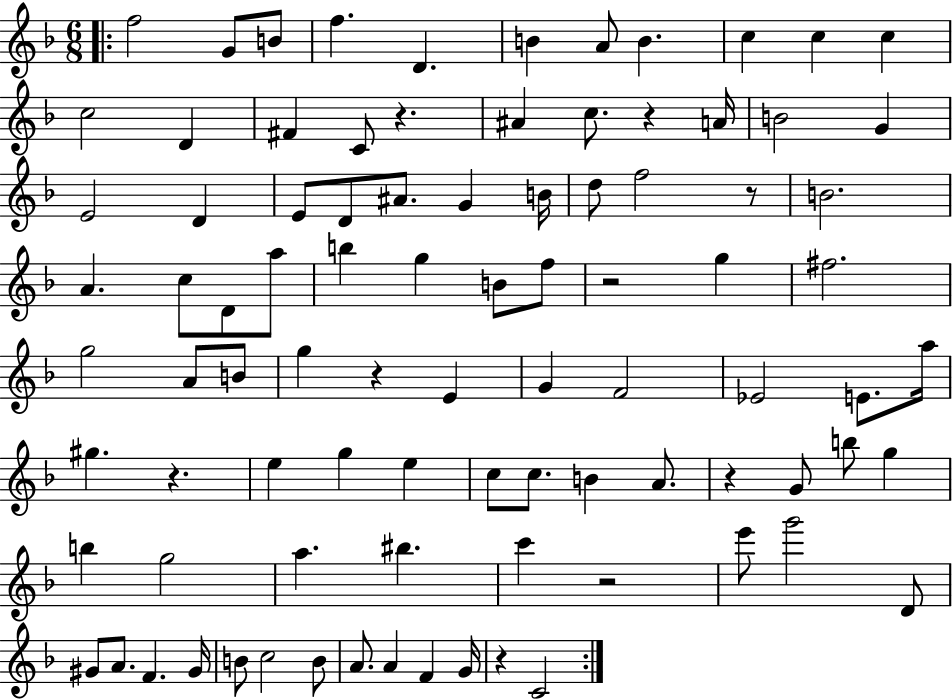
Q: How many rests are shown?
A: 9